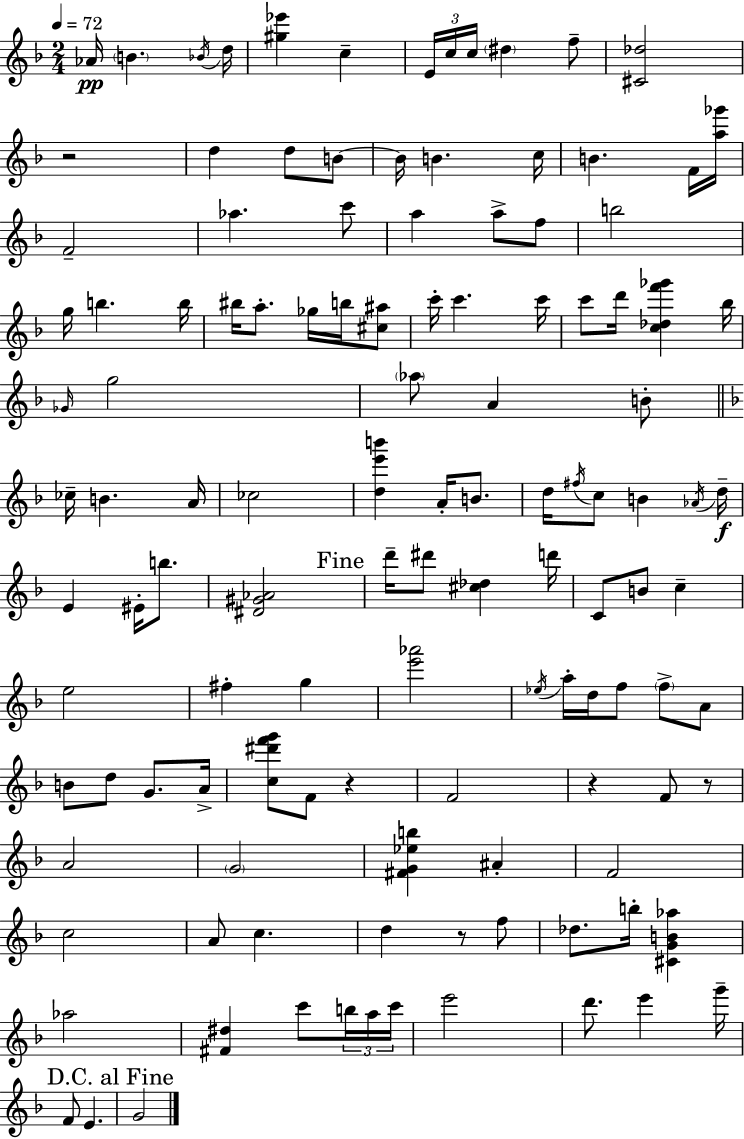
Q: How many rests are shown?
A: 5